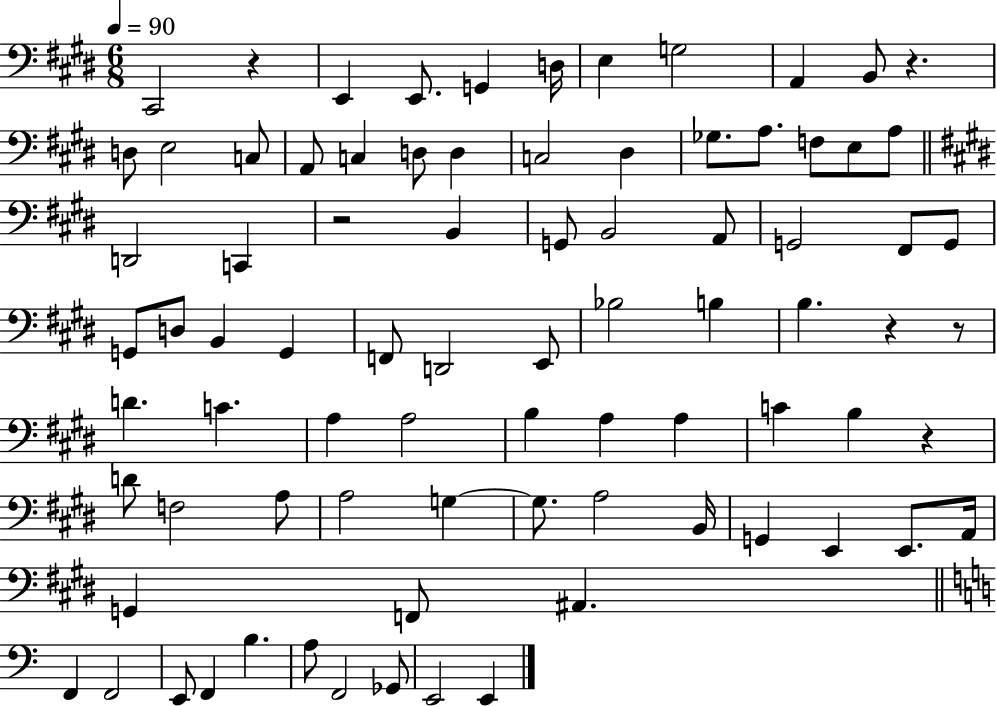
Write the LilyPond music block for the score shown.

{
  \clef bass
  \numericTimeSignature
  \time 6/8
  \key e \major
  \tempo 4 = 90
  cis,2 r4 | e,4 e,8. g,4 d16 | e4 g2 | a,4 b,8 r4. | \break d8 e2 c8 | a,8 c4 d8 d4 | c2 dis4 | ges8. a8. f8 e8 a8 | \break \bar "||" \break \key e \major d,2 c,4 | r2 b,4 | g,8 b,2 a,8 | g,2 fis,8 g,8 | \break g,8 d8 b,4 g,4 | f,8 d,2 e,8 | bes2 b4 | b4. r4 r8 | \break d'4. c'4. | a4 a2 | b4 a4 a4 | c'4 b4 r4 | \break d'8 f2 a8 | a2 g4~ | g8. a2 b,16 | g,4 e,4 e,8. a,16 | \break g,4 f,8 ais,4. | \bar "||" \break \key a \minor f,4 f,2 | e,8 f,4 b4. | a8 f,2 ges,8 | e,2 e,4 | \break \bar "|."
}